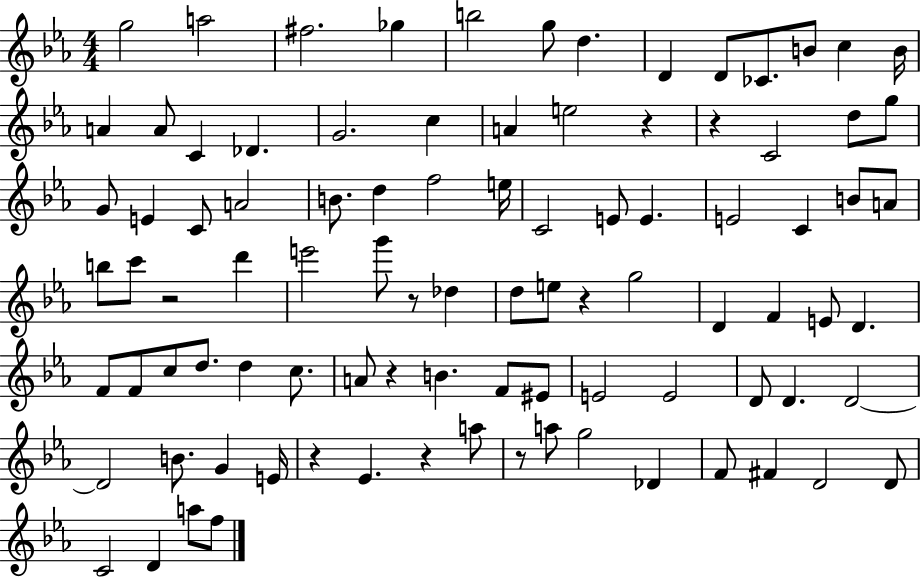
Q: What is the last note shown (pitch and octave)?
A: F5